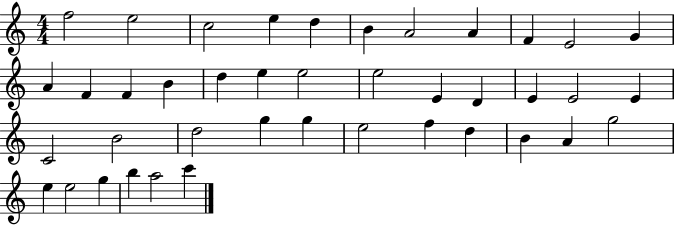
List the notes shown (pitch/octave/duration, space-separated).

F5/h E5/h C5/h E5/q D5/q B4/q A4/h A4/q F4/q E4/h G4/q A4/q F4/q F4/q B4/q D5/q E5/q E5/h E5/h E4/q D4/q E4/q E4/h E4/q C4/h B4/h D5/h G5/q G5/q E5/h F5/q D5/q B4/q A4/q G5/h E5/q E5/h G5/q B5/q A5/h C6/q